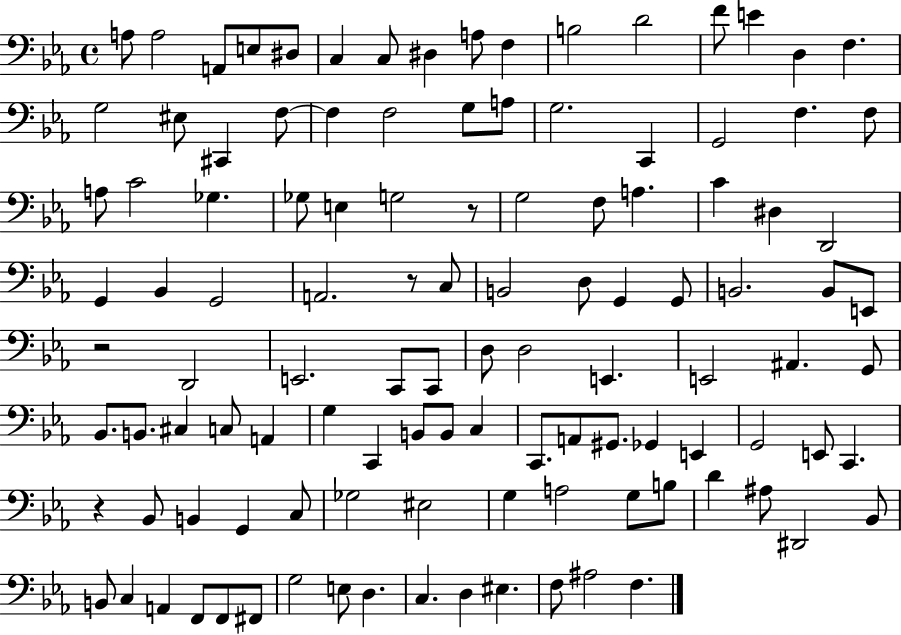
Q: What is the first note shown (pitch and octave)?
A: A3